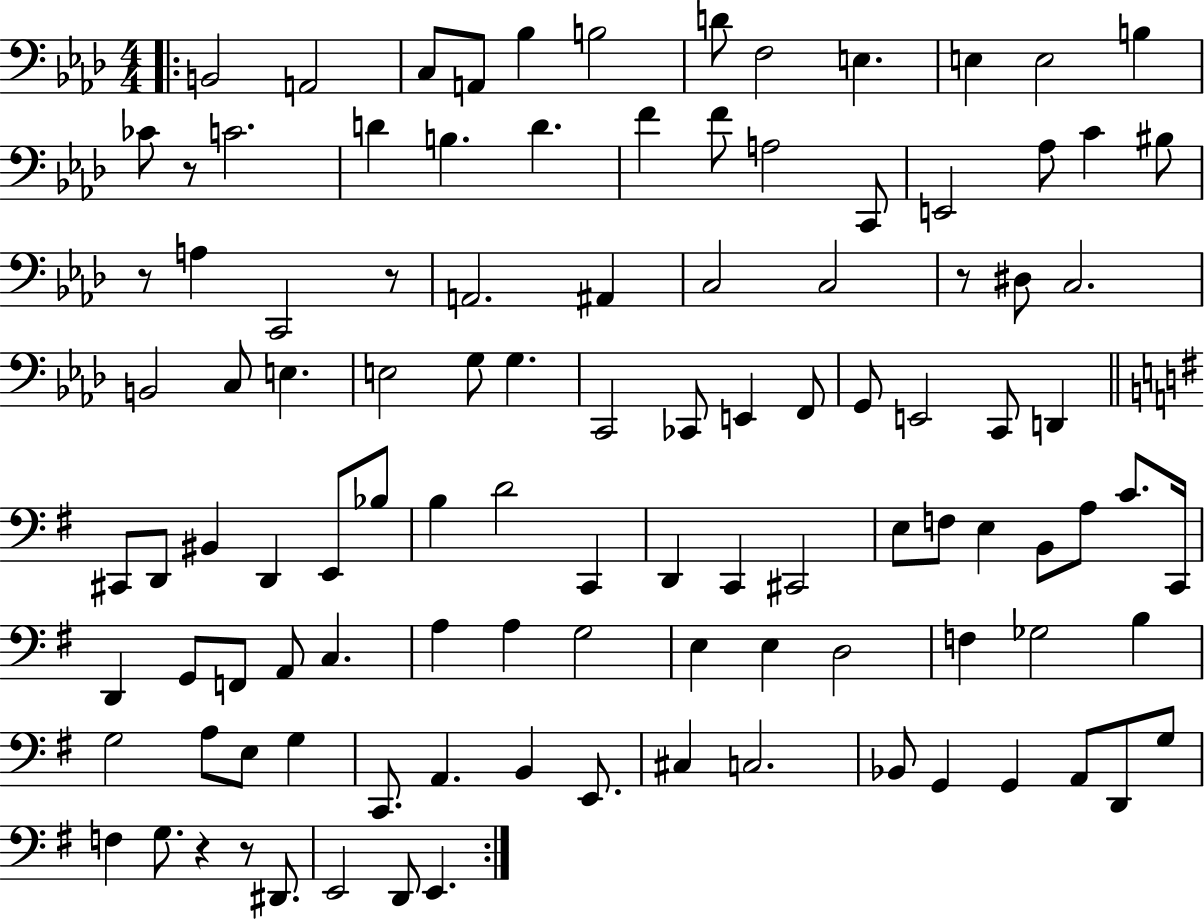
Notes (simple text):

B2/h A2/h C3/e A2/e Bb3/q B3/h D4/e F3/h E3/q. E3/q E3/h B3/q Cb4/e R/e C4/h. D4/q B3/q. D4/q. F4/q F4/e A3/h C2/e E2/h Ab3/e C4/q B#3/e R/e A3/q C2/h R/e A2/h. A#2/q C3/h C3/h R/e D#3/e C3/h. B2/h C3/e E3/q. E3/h G3/e G3/q. C2/h Cb2/e E2/q F2/e G2/e E2/h C2/e D2/q C#2/e D2/e B#2/q D2/q E2/e Bb3/e B3/q D4/h C2/q D2/q C2/q C#2/h E3/e F3/e E3/q B2/e A3/e C4/e. C2/s D2/q G2/e F2/e A2/e C3/q. A3/q A3/q G3/h E3/q E3/q D3/h F3/q Gb3/h B3/q G3/h A3/e E3/e G3/q C2/e. A2/q. B2/q E2/e. C#3/q C3/h. Bb2/e G2/q G2/q A2/e D2/e G3/e F3/q G3/e. R/q R/e D#2/e. E2/h D2/e E2/q.